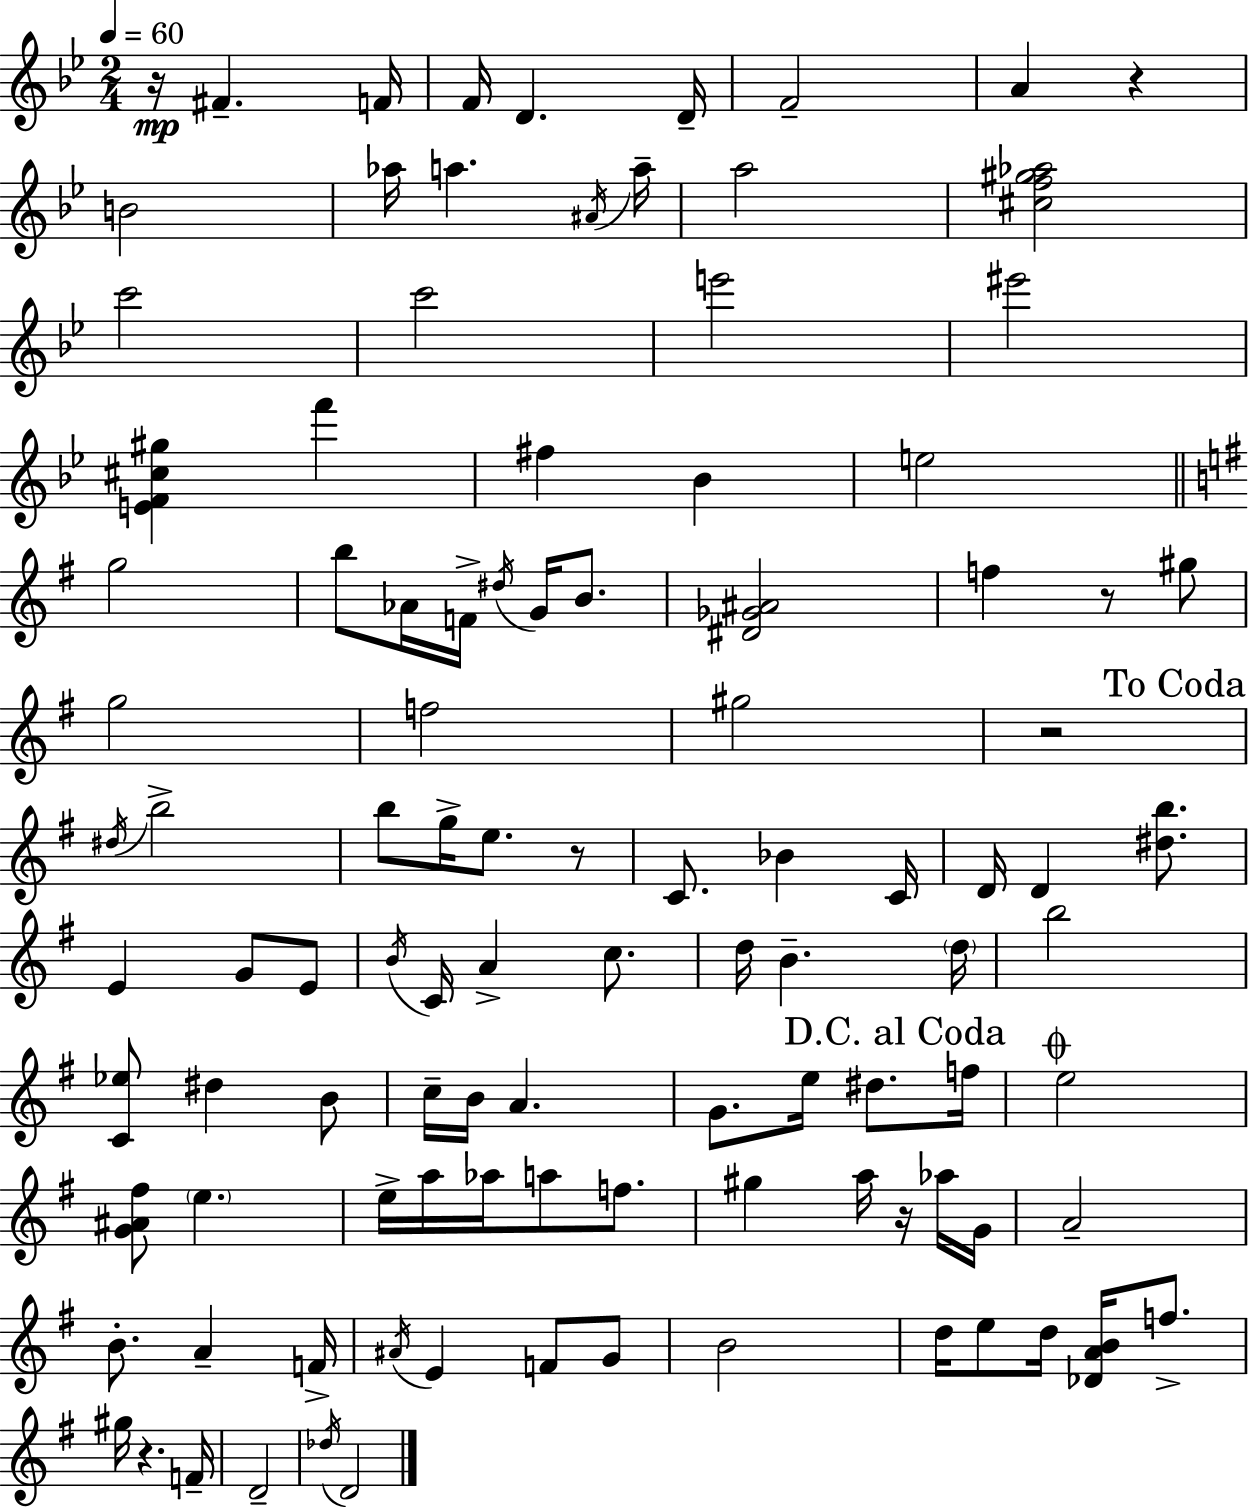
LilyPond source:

{
  \clef treble
  \numericTimeSignature
  \time 2/4
  \key g \minor
  \tempo 4 = 60
  r16\mp fis'4.-- f'16 | f'16 d'4. d'16-- | f'2-- | a'4 r4 | \break b'2 | aes''16 a''4. \acciaccatura { ais'16 } a''16-- | a''2 | <cis'' f'' gis'' aes''>2 | \break c'''2 | c'''2 | e'''2 | eis'''2 | \break <e' f' cis'' gis''>4 f'''4 | fis''4 bes'4 | e''2 | \bar "||" \break \key e \minor g''2 | b''8 aes'16 f'16-> \acciaccatura { dis''16 } g'16 b'8. | <dis' ges' ais'>2 | f''4 r8 gis''8 | \break g''2 | f''2 | gis''2 | r2 | \break \once \override Score.RehearsalMark.break-visibility = #begin-of-line-invisible \once \override Score.RehearsalMark.self-alignment-X = #RIGHT \mark "To Coda" \acciaccatura { dis''16 } b''2-> | b''8 g''16-> e''8. r8 | c'8. bes'4 c'16 | d'16 d'4 <dis'' b''>8. | \break e'4 g'8 e'8 | \acciaccatura { b'16 } c'16 a'4-> c''8. | d''16 b'4.-- \parenthesize d''16 | b''2 | \break <c' ees''>8 dis''4 b'8 | c''16-- b'16 a'4. | g'8. e''16 dis''8. f''16 | \once \override Score.RehearsalMark.break-visibility = #begin-of-line-invisible \once \override Score.RehearsalMark.self-alignment-X = #RIGHT \mark "D.C. al Coda" <>^\markup { \musicglyph "scripts.coda" } e''2 | \break <g' ais' fis''>8 \parenthesize e''4. | e''16-> a''16 aes''16 a''8 f''8. | gis''4 a''16 r16 aes''16 g'16 | a'2-- | \break b'8.-. a'4-- f'16-> | \acciaccatura { ais'16 } e'4 f'8 g'8 | b'2 | d''16 e''8 d''16 <des' a' b'>16 f''8.-> | \break gis''16 r4. f'16-- | d'2-- | \acciaccatura { des''16 } d'2 | \bar "|."
}